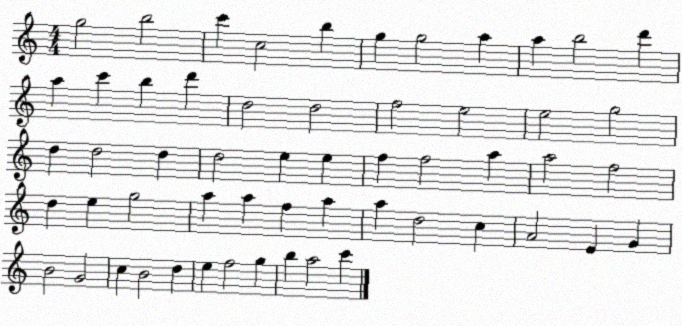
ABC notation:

X:1
T:
M:4/4
L:1/8
K:C
g4 b4 | c'2 c4 b2 | g2 g4 a2 | a2 b4 d'2 |
a2 c'2 b2 d'2 | d4 d4 | f4 e4 | e4 g4 |
d2 d4 d2 | d4 e2 e2 | f2 f4 a2 | a4 f4 |
d2 e2 g4 | a2 a2 f2 a2 | a2 d4 c2 | A4 E2 G2 |
B4 G4 | c2 B4 d2 | e2 f4 g2 | b2 a4 c'2 |]